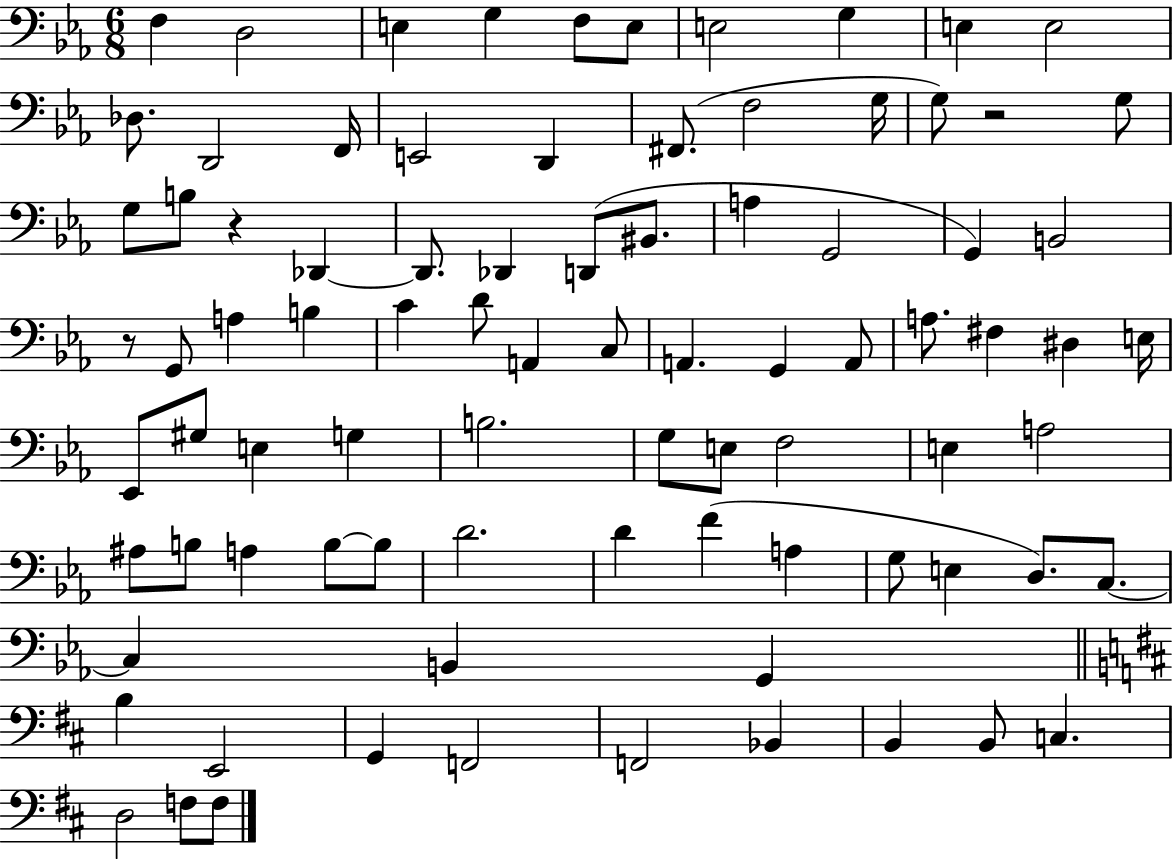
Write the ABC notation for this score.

X:1
T:
M:6/8
L:1/8
K:Eb clef=bass
F,2 D,4 | =E,2 G,2 F, =E, | =E,4 G,2 | =E,2 =E,4 |
_D,3/2 =D,,4 F,,/2 | =E,,4 D,,2 | (^F,,3/2 =F,4 G,/2 | G,) z4 G, |
G, =B, z2 _D,,2- | _D,,3/2 _D,,2 (=D,, ^B,,3/2 | =A,2 G,,4 | G,,2) =B,,4 |
z G,, =A,2 =B,2 | C2 D =A,,2 C, | =A,,3 G,,2 =A,, | =A,3/2 ^F,2 ^D,2 =E,/2 |
E,, ^G, =E,2 =G,2 | =B,6 | G, =E, F,4 | =E,2 =A,4 |
^A, =B, =A,2 =B,- =B, | D6 | D2 (F2 =A,2 | G, =E,2 D,3/2) C,3/2- |
C,2 =B,,2 G,,2 ||
K:Bm clef=bass
B,2 E,,4 | G,,2 =F,,4 | =F,,4 _B,,2 | B,,2 B,, =C,3 |
D,4 =F, =F, |]